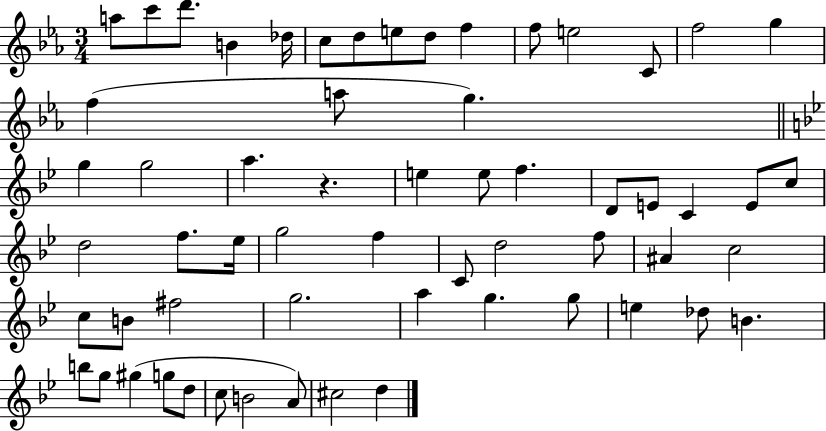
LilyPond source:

{
  \clef treble
  \numericTimeSignature
  \time 3/4
  \key ees \major
  a''8 c'''8 d'''8. b'4 des''16 | c''8 d''8 e''8 d''8 f''4 | f''8 e''2 c'8 | f''2 g''4 | \break f''4( a''8 g''4.) | \bar "||" \break \key g \minor g''4 g''2 | a''4. r4. | e''4 e''8 f''4. | d'8 e'8 c'4 e'8 c''8 | \break d''2 f''8. ees''16 | g''2 f''4 | c'8 d''2 f''8 | ais'4 c''2 | \break c''8 b'8 fis''2 | g''2. | a''4 g''4. g''8 | e''4 des''8 b'4. | \break b''8 g''8 gis''4( g''8 d''8 | c''8 b'2 a'8) | cis''2 d''4 | \bar "|."
}